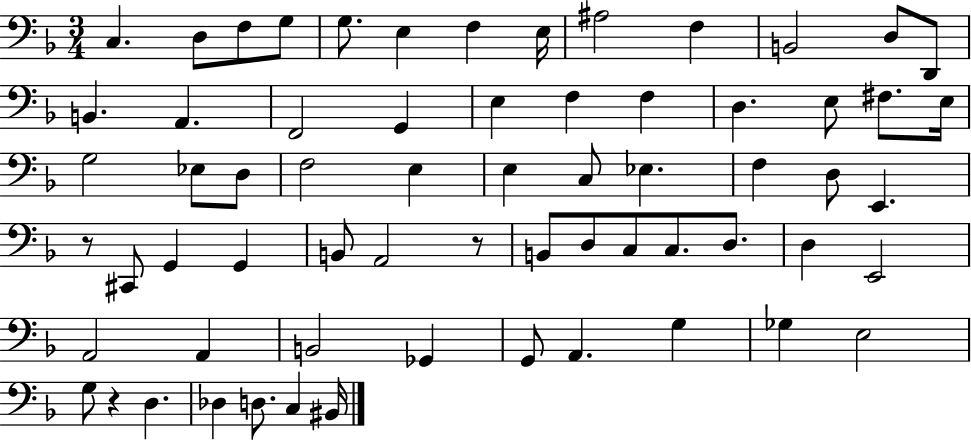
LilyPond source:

{
  \clef bass
  \numericTimeSignature
  \time 3/4
  \key f \major
  c4. d8 f8 g8 | g8. e4 f4 e16 | ais2 f4 | b,2 d8 d,8 | \break b,4. a,4. | f,2 g,4 | e4 f4 f4 | d4. e8 fis8. e16 | \break g2 ees8 d8 | f2 e4 | e4 c8 ees4. | f4 d8 e,4. | \break r8 cis,8 g,4 g,4 | b,8 a,2 r8 | b,8 d8 c8 c8. d8. | d4 e,2 | \break a,2 a,4 | b,2 ges,4 | g,8 a,4. g4 | ges4 e2 | \break g8 r4 d4. | des4 d8. c4 bis,16 | \bar "|."
}